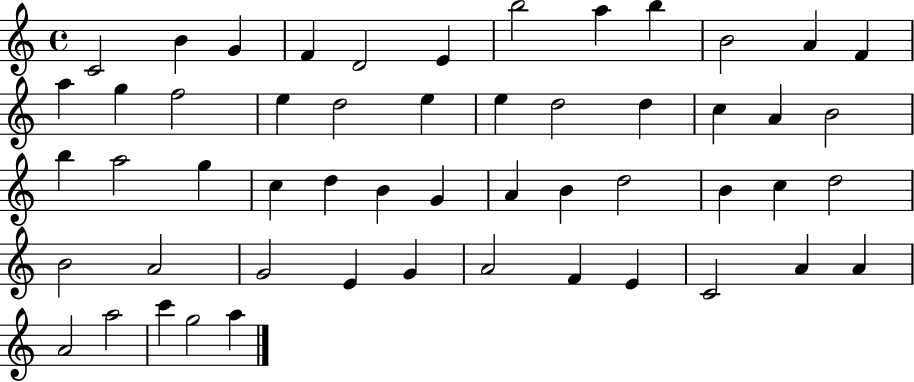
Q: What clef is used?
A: treble